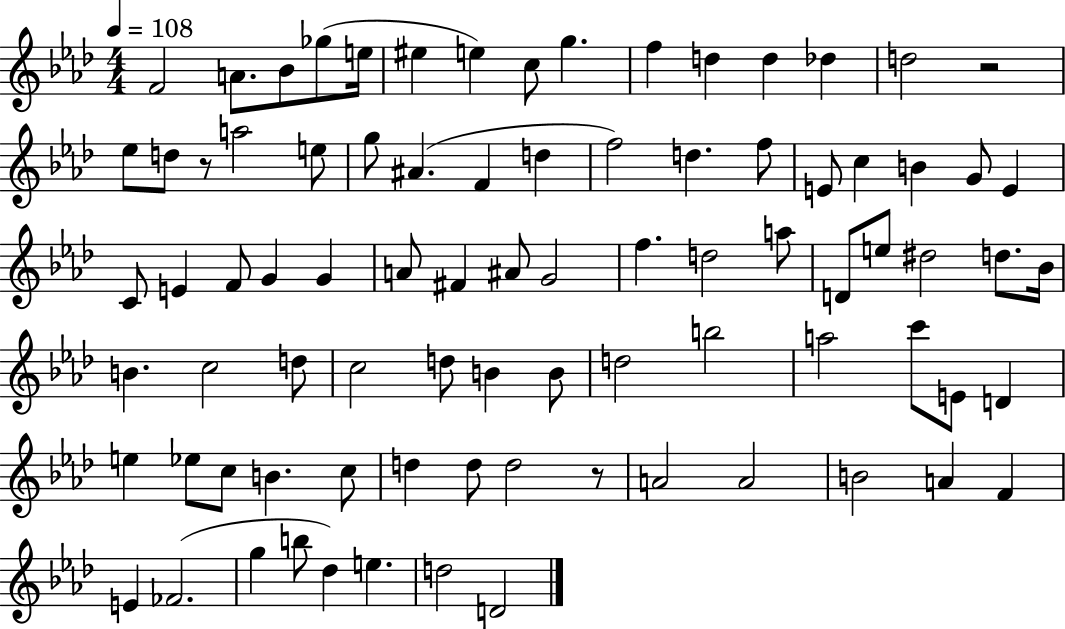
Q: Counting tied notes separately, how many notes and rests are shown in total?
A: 84